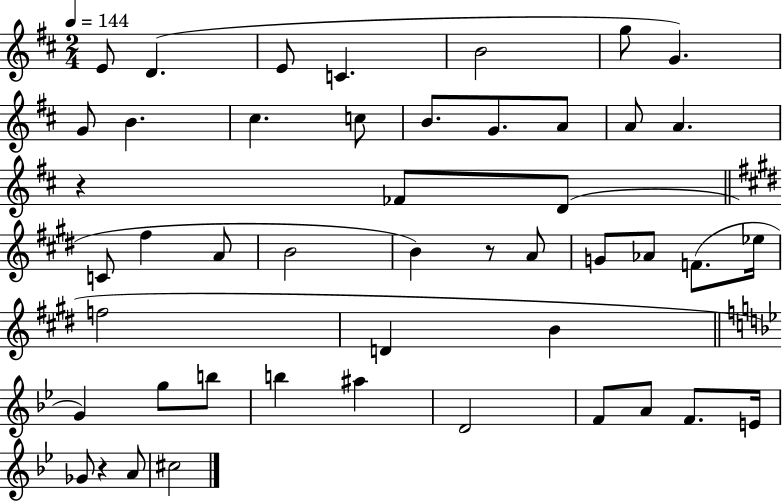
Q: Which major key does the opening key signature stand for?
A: D major